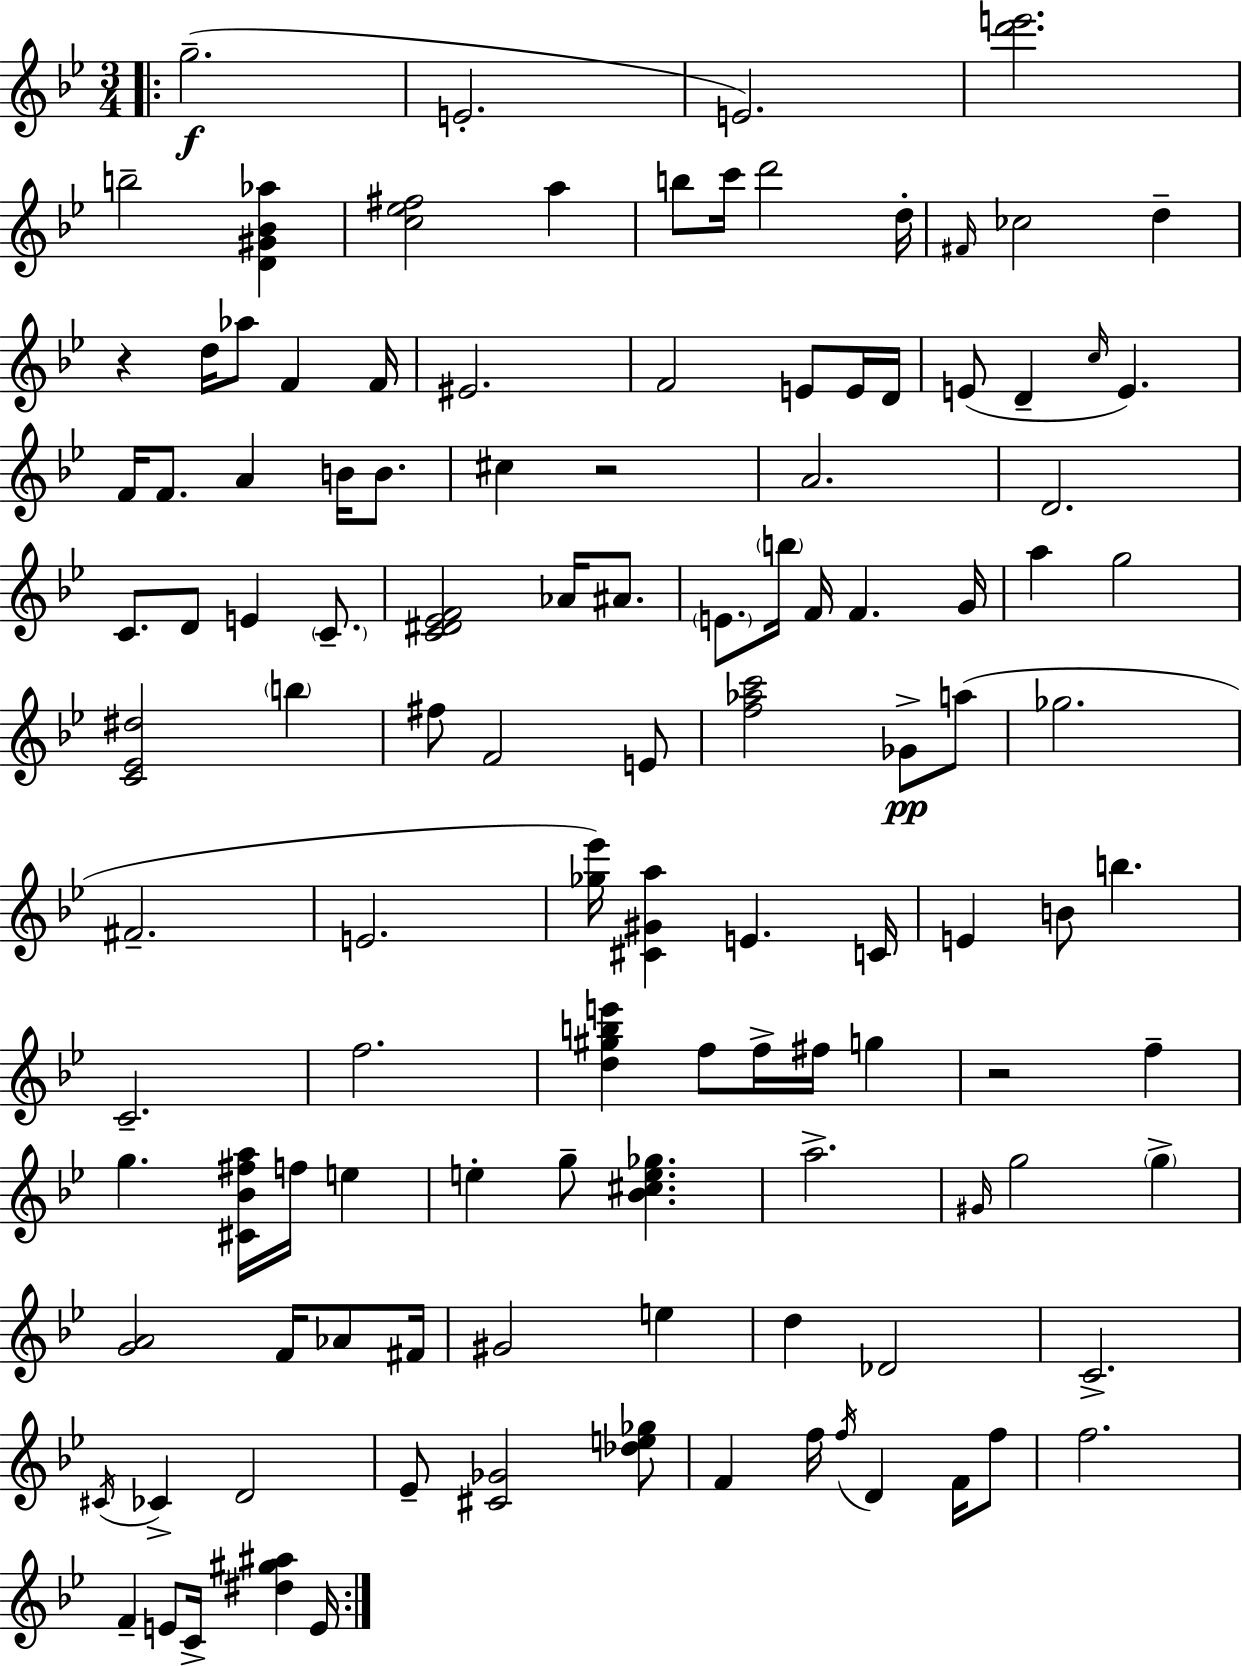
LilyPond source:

{
  \clef treble
  \numericTimeSignature
  \time 3/4
  \key bes \major
  \repeat volta 2 { \bar ".|:" g''2.--(\f | e'2.-. | e'2.) | <d''' e'''>2. | \break b''2-- <d' gis' bes' aes''>4 | <c'' ees'' fis''>2 a''4 | b''8 c'''16 d'''2 d''16-. | \grace { fis'16 } ces''2 d''4-- | \break r4 d''16 aes''8 f'4 f'16 | eis'2. | f'2 e'8 e'16 d'16 | e'8( d'4-- \grace { c''16 }) e'4. | \break f'16 f'8. a'4 b'16 b'8. | cis''4 r2 | a'2. | d'2. | \break c'8. d'8 e'4 \parenthesize c'8.-- | <c' dis' ees' f'>2 aes'16 ais'8. | \parenthesize e'8. \parenthesize b''16 f'16 f'4. g'16 | a''4 g''2 | \break <c' ees' dis''>2 \parenthesize b''4 | fis''8 f'2 e'8 | <f'' aes'' c'''>2 ges'8->\pp a''8( | ges''2. | \break fis'2.-- | e'2. | <ges'' ees'''>16) <cis' gis' a''>4 e'4. c'16 | e'4 b'8 b''4. | \break c'2.-- | f''2. | <d'' gis'' b'' e'''>4 f''8 f''16-> fis''16 g''4 | r2 f''4-- | \break g''4. <cis' bes' fis'' a''>16 f''16 e''4 | e''4-. g''8-- <bes' cis'' e'' ges''>4. | a''2.-> | \grace { gis'16 } g''2 \parenthesize g''4-> | \break <g' a'>2 f'16 aes'8 fis'16 | gis'2 e''4 | d''4 des'2 | c'2.-> | \break \acciaccatura { cis'16 } ces'4-> d'2 | ees'8-- <cis' ges'>2 <des'' e'' ges''>8 | f'4 f''16 \acciaccatura { f''16 } d'4 f'16 f''8 | f''2. | \break f'4-- e'8 c'16-> <dis'' gis'' ais''>4 e'16 | }
}